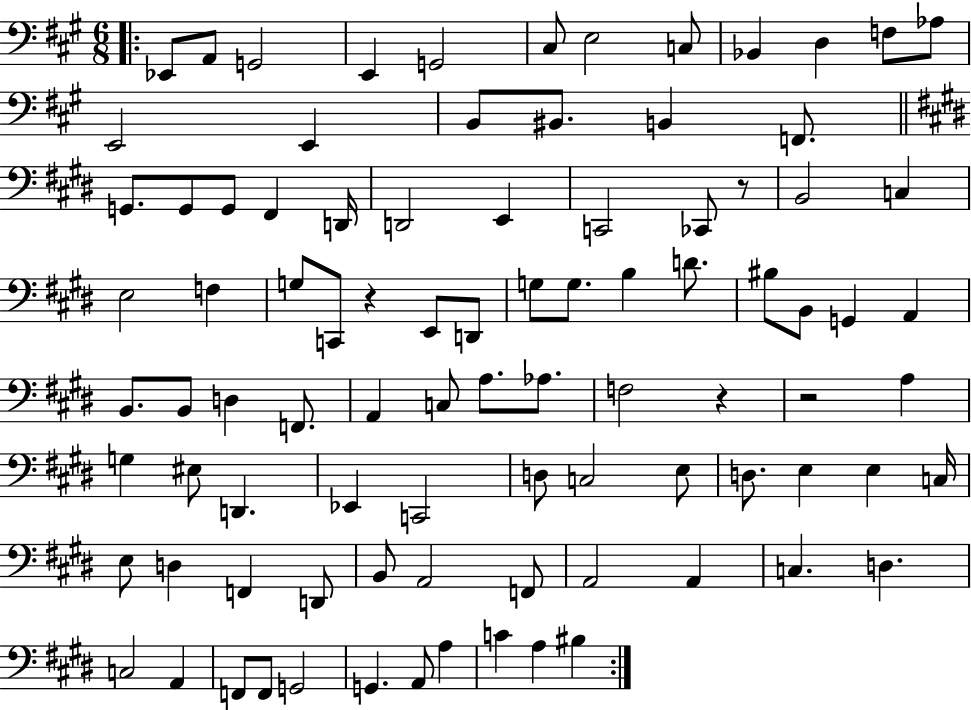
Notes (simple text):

Eb2/e A2/e G2/h E2/q G2/h C#3/e E3/h C3/e Bb2/q D3/q F3/e Ab3/e E2/h E2/q B2/e B#2/e. B2/q F2/e. G2/e. G2/e G2/e F#2/q D2/s D2/h E2/q C2/h Cb2/e R/e B2/h C3/q E3/h F3/q G3/e C2/e R/q E2/e D2/e G3/e G3/e. B3/q D4/e. B#3/e B2/e G2/q A2/q B2/e. B2/e D3/q F2/e. A2/q C3/e A3/e. Ab3/e. F3/h R/q R/h A3/q G3/q E#3/e D2/q. Eb2/q C2/h D3/e C3/h E3/e D3/e. E3/q E3/q C3/s E3/e D3/q F2/q D2/e B2/e A2/h F2/e A2/h A2/q C3/q. D3/q. C3/h A2/q F2/e F2/e G2/h G2/q. A2/e A3/q C4/q A3/q B#3/q